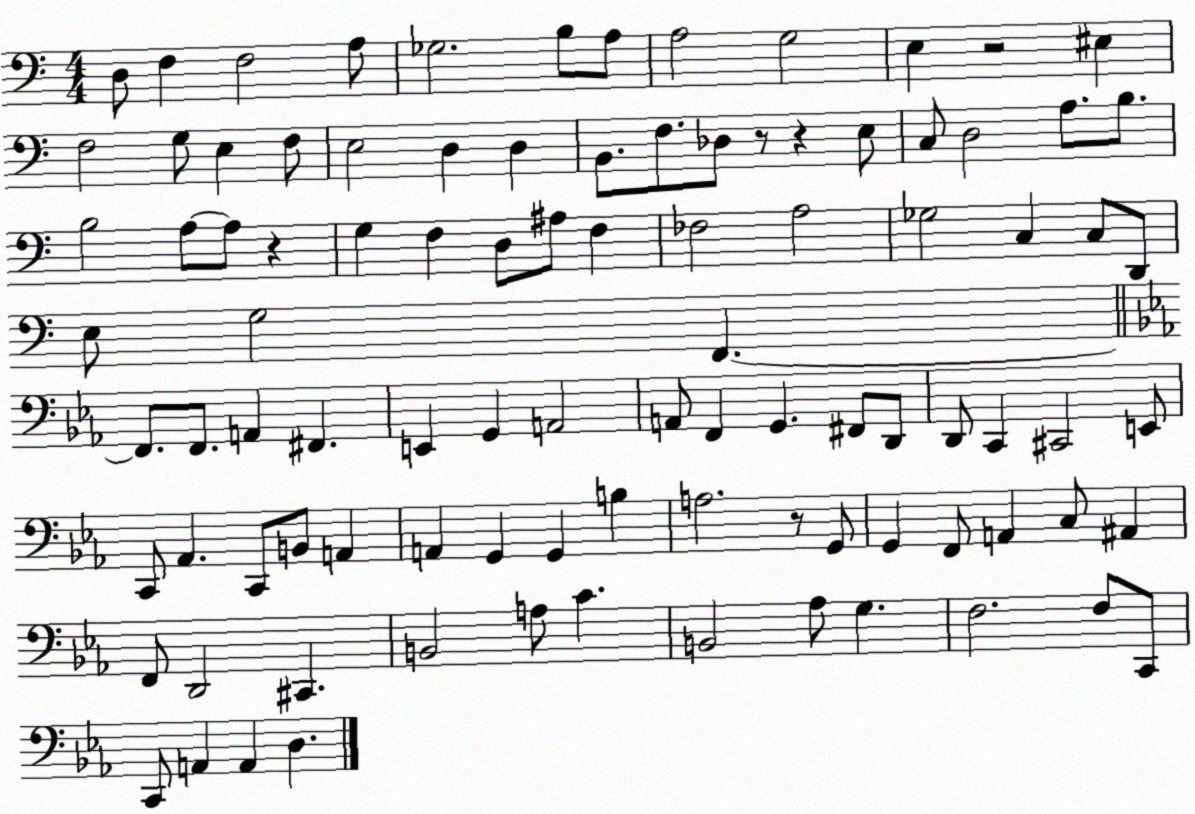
X:1
T:
M:4/4
L:1/8
K:C clef=bass
D, F,2 F,4 A, | _G,6 B, A, | A,4 G,4 | E,2 z4 ^E,2 |
F,4 G, E,2 F, | E,4 D,2 D,2 | B,,3/2 F,3/2 _D, z z2 E, | C, D,4 A,3/2 B,3/2 |
B,4 A,- A, z2 | G,2 F,2 D, ^A, F,2 | _F,4 A,4 | _G,4 C,2 C, D,, |
E, G,4 F,,3- ||
K:Eb clef=bass
F,,3/2 F,,3/2 =A,,2 ^F,,3 | =E,,2 G,,2 =A,,4 | =A,, F,,2 G,,3 ^F,, D,, | D,, C,,2 ^C,,4 =E,, |
C,, A,,3 C,, =B,, =A,,2 | =A,,2 G,,2 G,,2 =B,2 | =A,6 z G,, | G,,2 F,, =A,,2 C, ^A,,2 |
F,, D,,4 ^C,,3 | =B,,4 =A, C3 | =B,,4 A, G,3 | F,6 F, C,, |
C,, =A,,2 =A,,2 D,3 |]